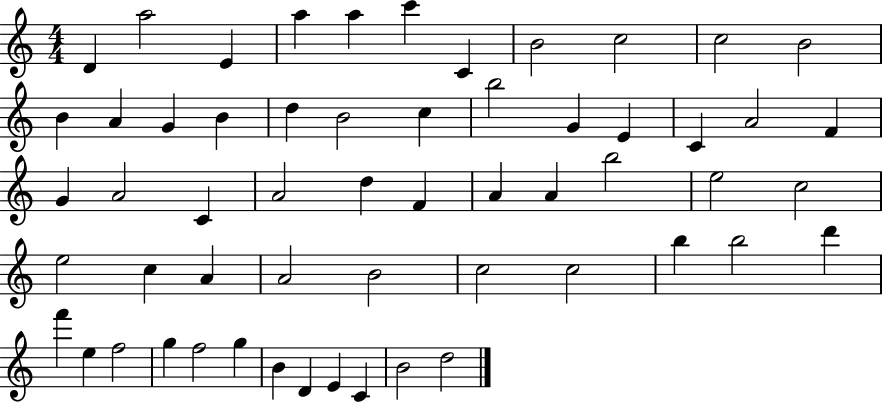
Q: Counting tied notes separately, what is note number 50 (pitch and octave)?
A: F5